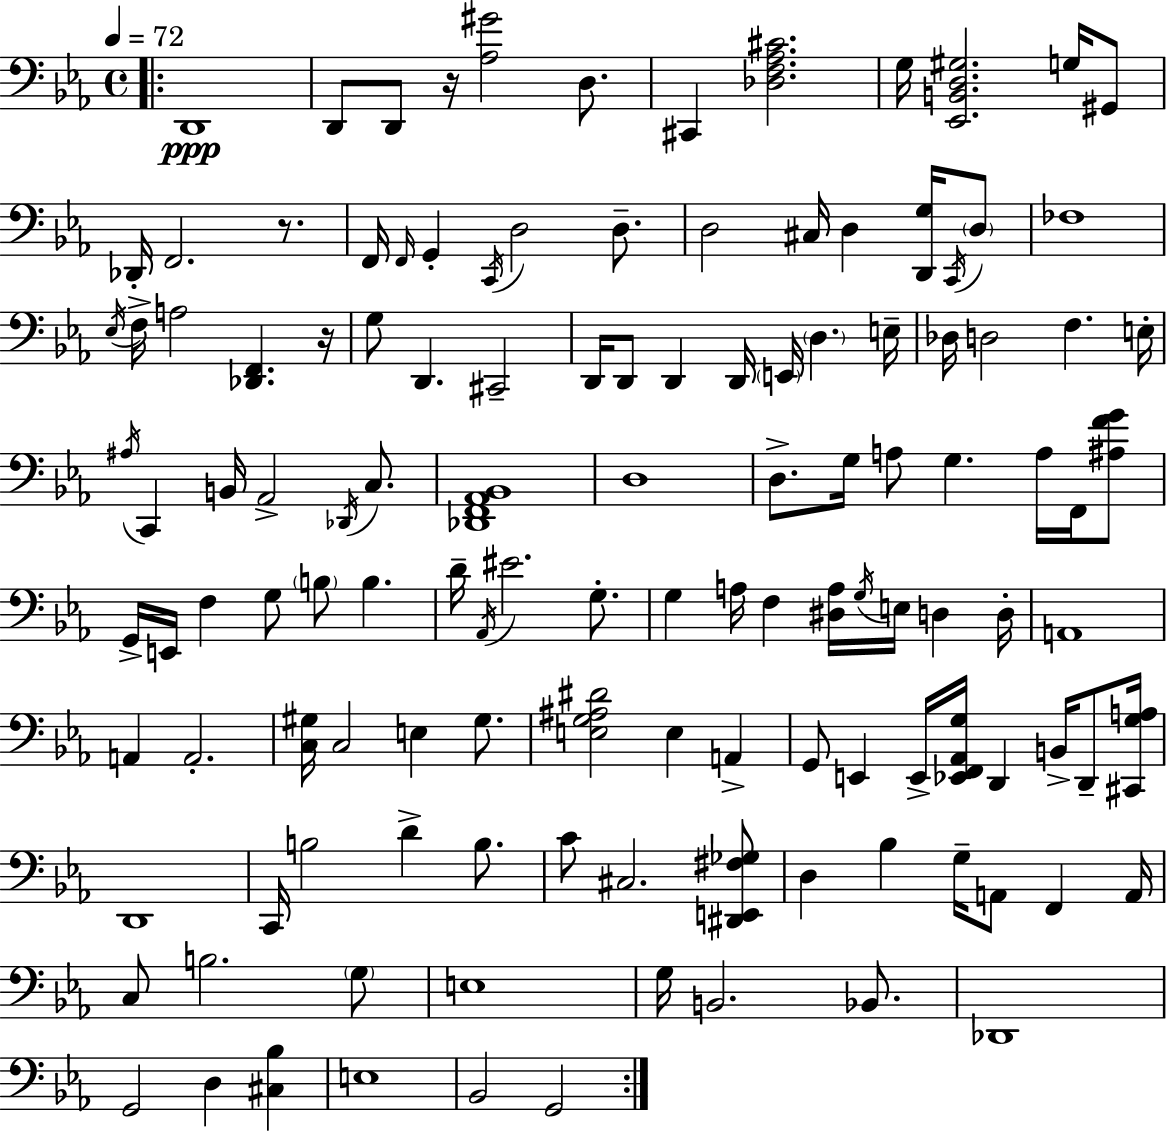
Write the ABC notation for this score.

X:1
T:
M:C
L:1/8
Q:1/4=72
K:Eb clef=bass
|: !ppp!D,,8 | D,, D,, z/2 [A,^G]4 D,3/2 | ^C,,2 [_D,F,A,^C]6 | G,/2 [E,,=B,,D,^G,]6 =G,/2 ^G,, |
._D,,/2 F,,6 z3/2 | F,,/2 {F,,/2} .G,,2 {/C,,/2} D,4 !tenuto!D,3/2 | D,4 ^C,/2 D,2 [D,,G,]/2 {/=C,,/2} D, | _F,8 |
{/E,/2} !accent!F,/2 =A,4 [_D,,F,,]3 z/2 | G, D,,3 !tenuto!^C,,4 | D,,/2 D,, D,,2 D,,/2 =E,,/2 D,3 !tenuto!=E,/2 | _D,/2 =D,4 F,3 .=E,/2 |
{/^A,/2} C,,2 =B,,/2 !accent!_A,,4 {/_D,,/2} C,3/2 | [_D,,F,,A,,B,,]8 | D,8 | !accent!D,3/2 G,/2 =A, G,3 =A,/2 F,,/2 [^A,FG] |
!accent!G,,/2 =E,,/2 F,2 G, =B, =B,3 | !tenuto!D/2 {/A,,/2} ^E6 .G,3/2 | G,2 =A,/2 F,2 [^D,=A,]/2 {/G,/2} =E,/2 =D,2 .=D,/2 | =A,,8 |
=A,,2 .=A,,6 | [C,^G,]/2 C,4 =E,2 ^G,3/2 | [=E,G,^A,^D]4 =E,2 !accent!=A,,2 | G,, =E,,2 !accent!=E,,/2 [_E,,F,,A,,G,]/2 D,,2 !accent!=B,,/2 !tenuto!D,, [^C,,G,=A,]/2 |
D,,8 | C,,/2 =B,4 !accent!D2 =B,3/2 | C ^C,6 [^D,,=E,,^F,_G,] | D,2 B,2 !tenuto!G,/2 =A,, F,,2 =A,,/2 |
C, =B,6 G, | =E,8 | G,/2 =B,,6 _B,,3/2 | _D,,8 |
G,,4 D,2 [^C,B,]2 | =E,8 | B,,4 G,,4 :|